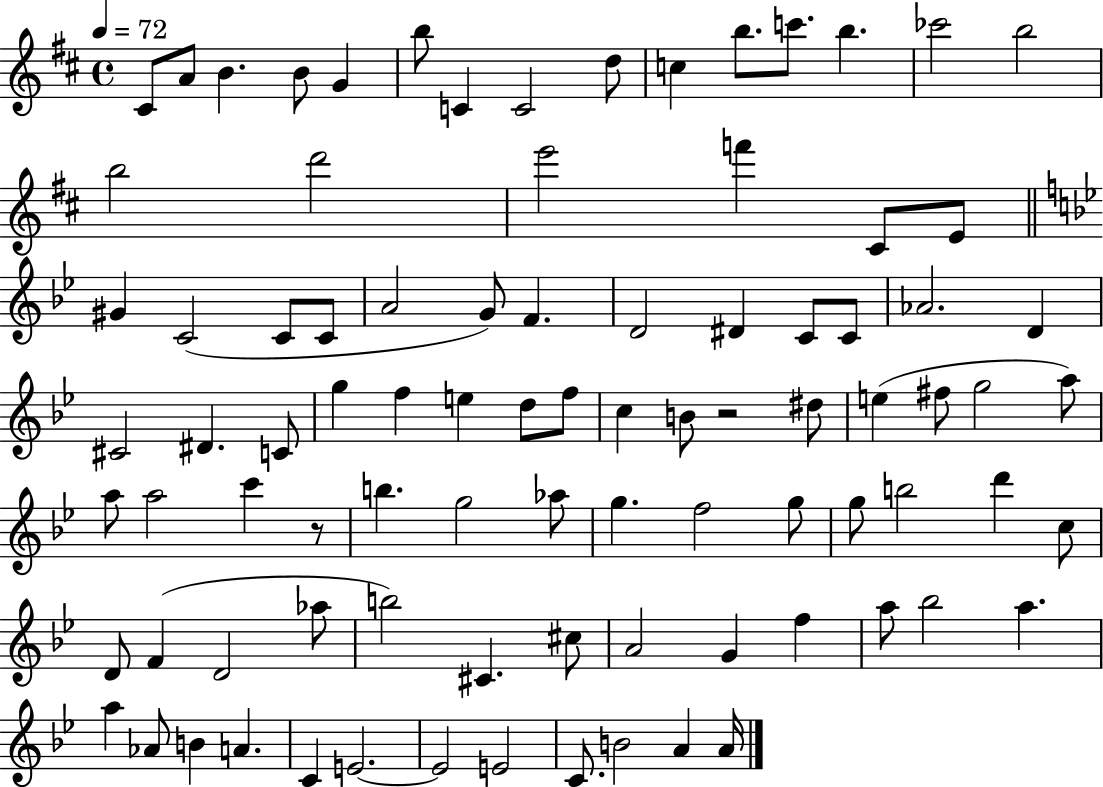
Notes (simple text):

C#4/e A4/e B4/q. B4/e G4/q B5/e C4/q C4/h D5/e C5/q B5/e. C6/e. B5/q. Cb6/h B5/h B5/h D6/h E6/h F6/q C#4/e E4/e G#4/q C4/h C4/e C4/e A4/h G4/e F4/q. D4/h D#4/q C4/e C4/e Ab4/h. D4/q C#4/h D#4/q. C4/e G5/q F5/q E5/q D5/e F5/e C5/q B4/e R/h D#5/e E5/q F#5/e G5/h A5/e A5/e A5/h C6/q R/e B5/q. G5/h Ab5/e G5/q. F5/h G5/e G5/e B5/h D6/q C5/e D4/e F4/q D4/h Ab5/e B5/h C#4/q. C#5/e A4/h G4/q F5/q A5/e Bb5/h A5/q. A5/q Ab4/e B4/q A4/q. C4/q E4/h. E4/h E4/h C4/e. B4/h A4/q A4/s